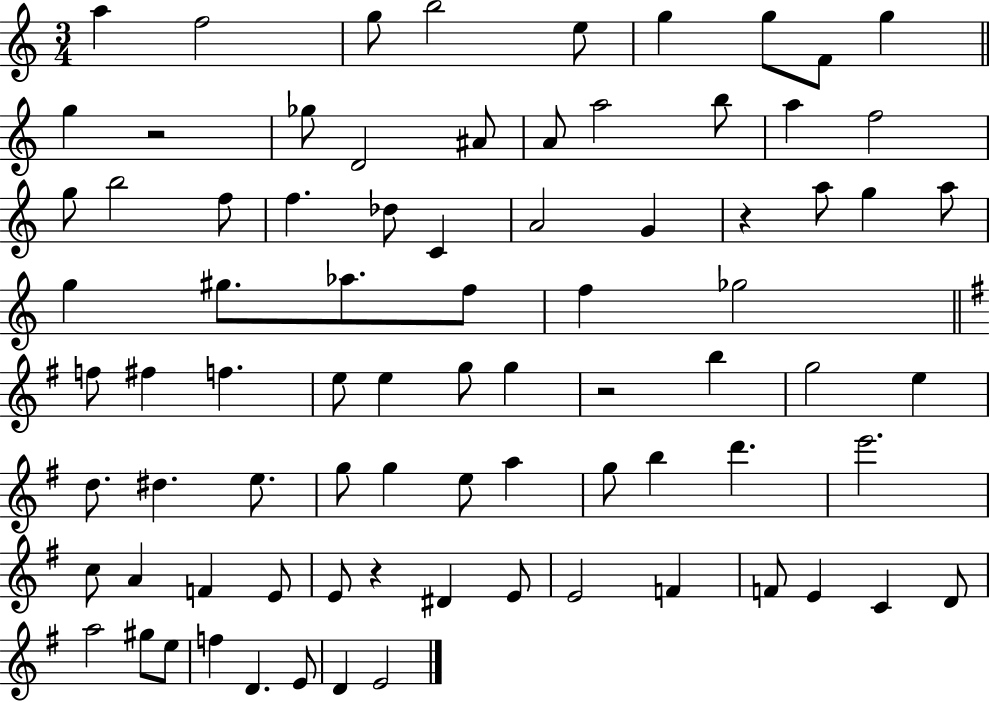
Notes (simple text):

A5/q F5/h G5/e B5/h E5/e G5/q G5/e F4/e G5/q G5/q R/h Gb5/e D4/h A#4/e A4/e A5/h B5/e A5/q F5/h G5/e B5/h F5/e F5/q. Db5/e C4/q A4/h G4/q R/q A5/e G5/q A5/e G5/q G#5/e. Ab5/e. F5/e F5/q Gb5/h F5/e F#5/q F5/q. E5/e E5/q G5/e G5/q R/h B5/q G5/h E5/q D5/e. D#5/q. E5/e. G5/e G5/q E5/e A5/q G5/e B5/q D6/q. E6/h. C5/e A4/q F4/q E4/e E4/e R/q D#4/q E4/e E4/h F4/q F4/e E4/q C4/q D4/e A5/h G#5/e E5/e F5/q D4/q. E4/e D4/q E4/h